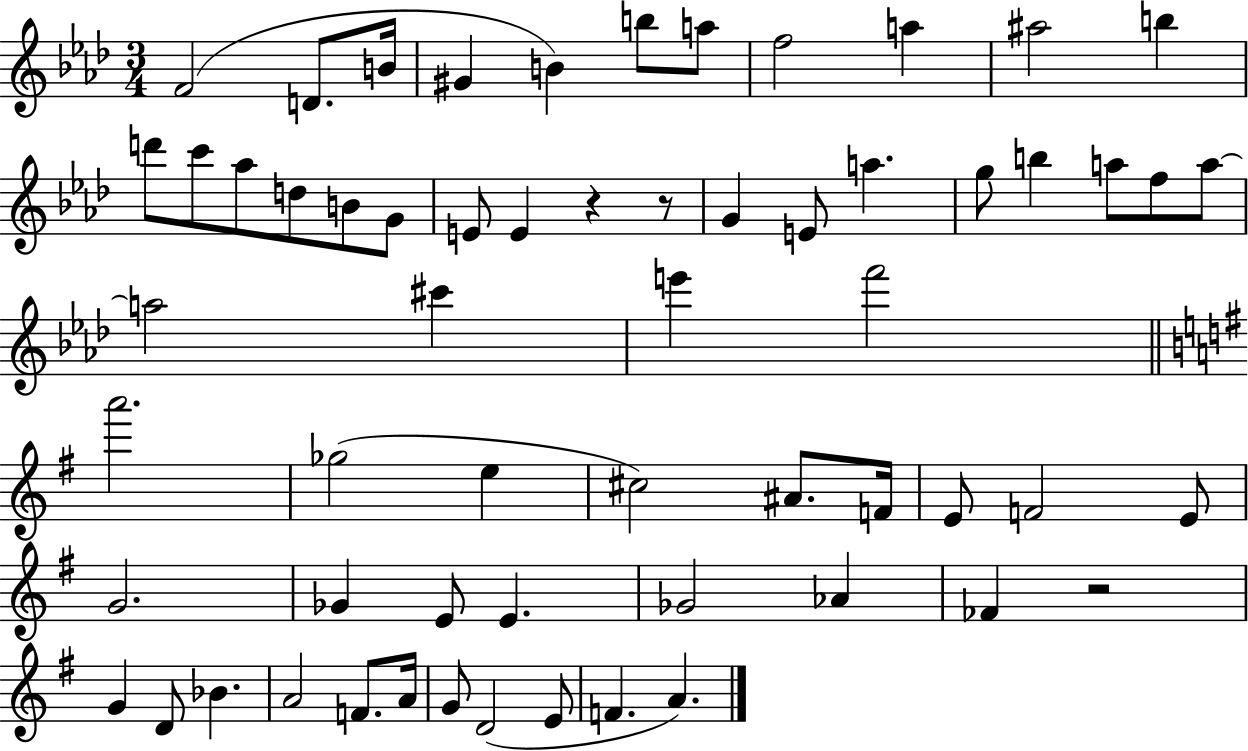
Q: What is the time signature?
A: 3/4